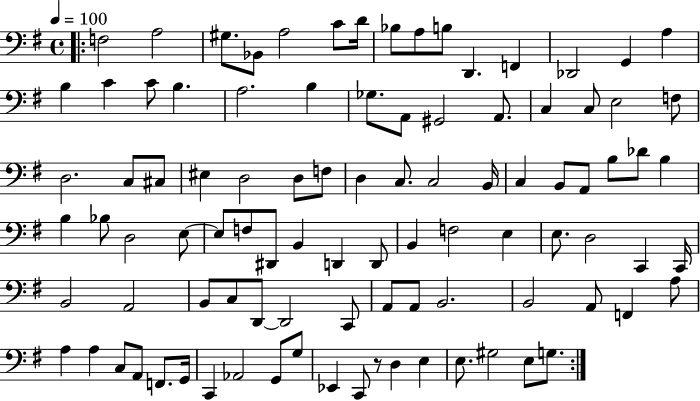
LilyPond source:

{
  \clef bass
  \time 4/4
  \defaultTimeSignature
  \key g \major
  \tempo 4 = 100
  \repeat volta 2 { \bar ".|:" f2 a2 | gis8. bes,8 a2 c'8 d'16 | bes8 a8 b8 d,4. f,4 | des,2 g,4 a4 | \break b4 c'4 c'8 b4. | a2. b4 | ges8. a,8 gis,2 a,8. | c4 c8 e2 f8 | \break d2. c8 cis8 | eis4 d2 d8 f8 | d4 c8. c2 b,16 | c4 b,8 a,8 b8 des'8 b4 | \break b4 bes8 d2 e8~ | e8 f8 dis,8 b,4 d,4 d,8 | b,4 f2 e4 | e8. d2 c,4 c,16 | \break b,2 a,2 | b,8 c8 d,8~ d,2 c,8 | a,8 a,8 b,2. | b,2 a,8 f,4 a8 | \break a4 a4 c8 a,8 f,8. g,16 | c,4 aes,2 g,8 g8 | ees,4 c,8 r8 d4 e4 | e8. gis2 e8 g8. | \break }
}